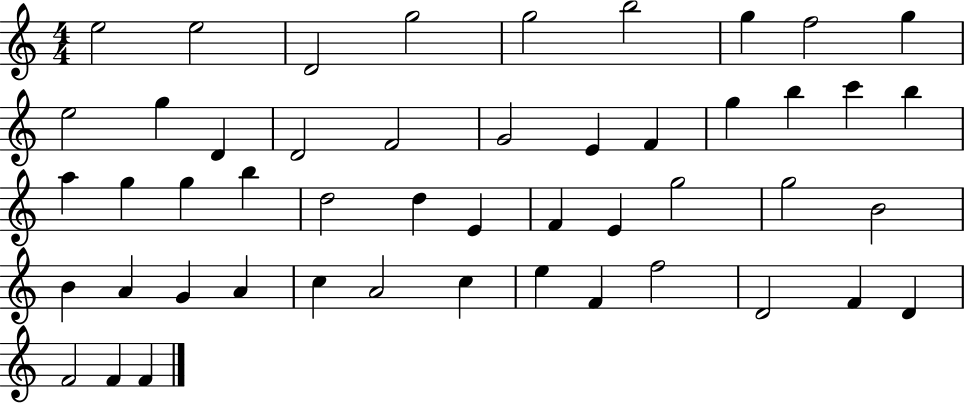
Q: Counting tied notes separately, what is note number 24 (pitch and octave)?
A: G5